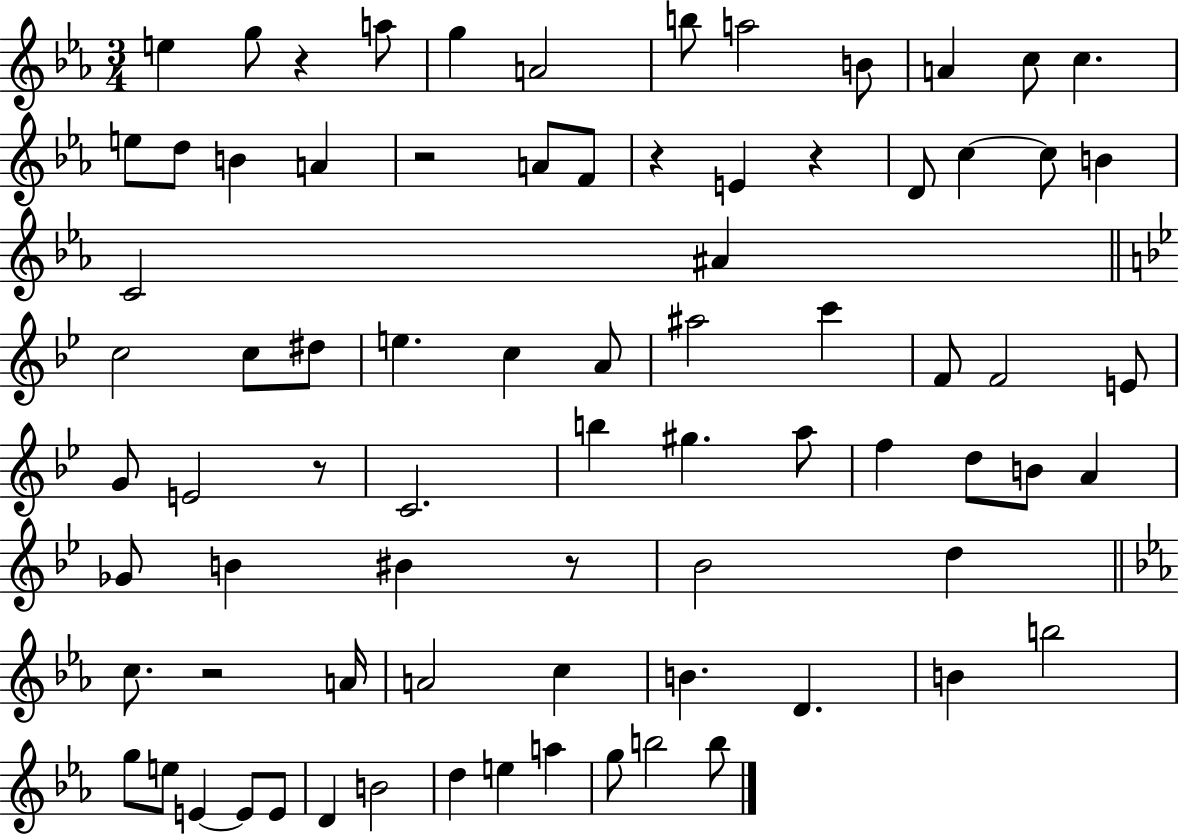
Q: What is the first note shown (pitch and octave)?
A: E5